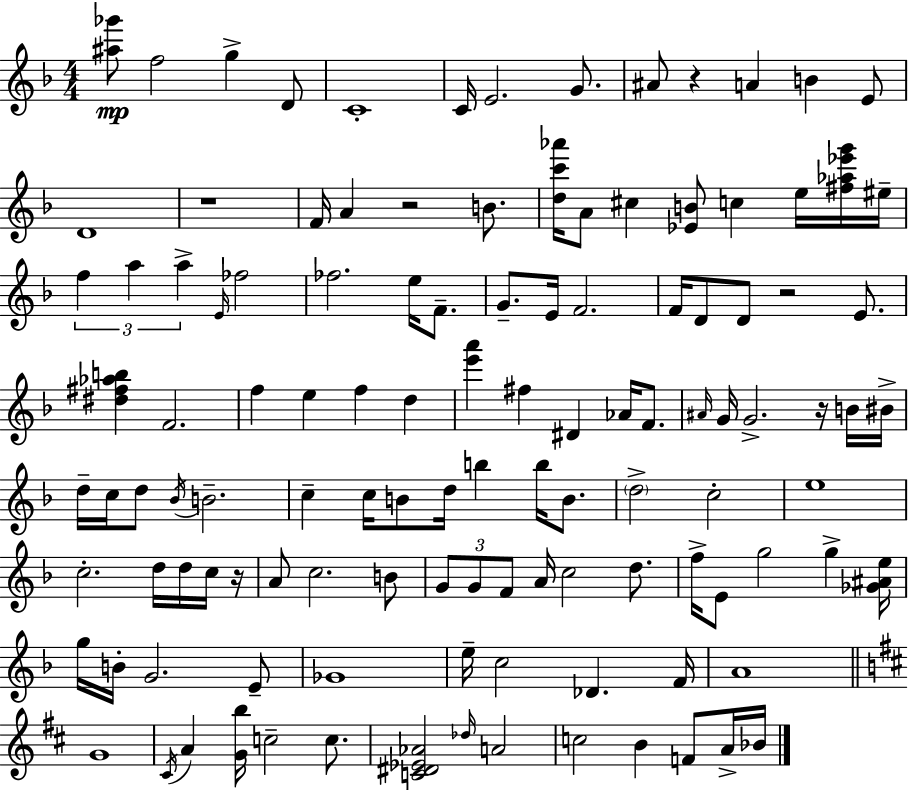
{
  \clef treble
  \numericTimeSignature
  \time 4/4
  \key f \major
  <ais'' ges'''>8\mp f''2 g''4-> d'8 | c'1-. | c'16 e'2. g'8. | ais'8 r4 a'4 b'4 e'8 | \break d'1 | r1 | f'16 a'4 r2 b'8. | <d'' c''' aes'''>16 a'8 cis''4 <ees' b'>8 c''4 e''16 <fis'' aes'' ees''' g'''>16 eis''16-- | \break \tuplet 3/2 { f''4 a''4 a''4-> } \grace { e'16 } fes''2 | fes''2. e''16 f'8.-- | g'8.-- e'16 f'2. | f'16 d'8 d'8 r2 e'8. | \break <dis'' fis'' aes'' b''>4 f'2. | f''4 e''4 f''4 d''4 | <e''' a'''>4 fis''4 dis'4 aes'16 f'8. | \grace { ais'16 } g'16 g'2.-> r16 b'16 bis'16-> | \break d''16-- c''16 d''8 \acciaccatura { bes'16 } b'2.-- | c''4-- c''16 b'8 d''16 b''4 b''16 b'8. | \parenthesize d''2-> c''2-. | e''1 | \break c''2.-. d''16 d''16 c''16 r16 | a'8 c''2. b'8 | \tuplet 3/2 { g'8 g'8 f'8 } a'16 c''2 d''8. | f''16-> e'8 g''2 g''4-> <ges' ais' e''>16 | \break g''16 b'16-. g'2. e'8-- | ges'1 | e''16-- c''2 des'4. f'16 | a'1 | \break \bar "||" \break \key b \minor g'1 | \acciaccatura { cis'16 } a'4 <g' b''>16 c''2-- c''8. | <c' dis' ees' aes'>2 \grace { des''16 } a'2 | c''2 b'4 f'8 a'16-> bes'16 | \break \bar "|."
}